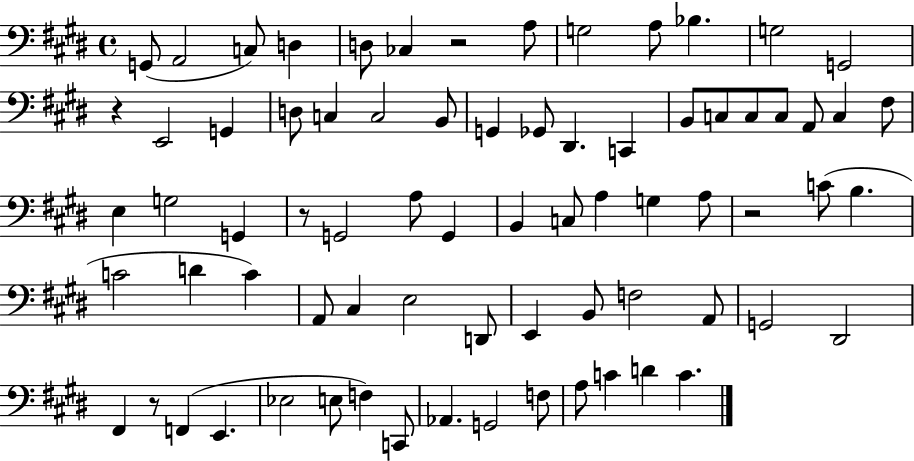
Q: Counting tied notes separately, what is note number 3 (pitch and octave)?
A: C3